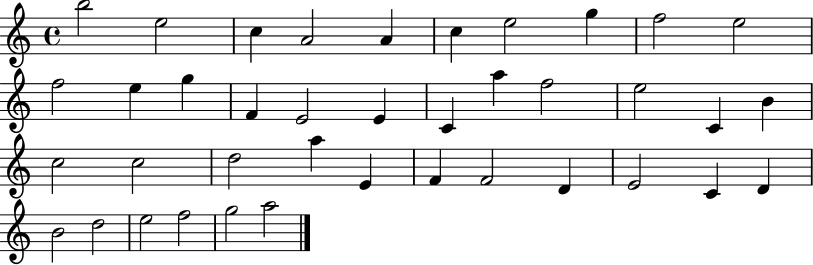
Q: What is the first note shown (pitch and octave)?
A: B5